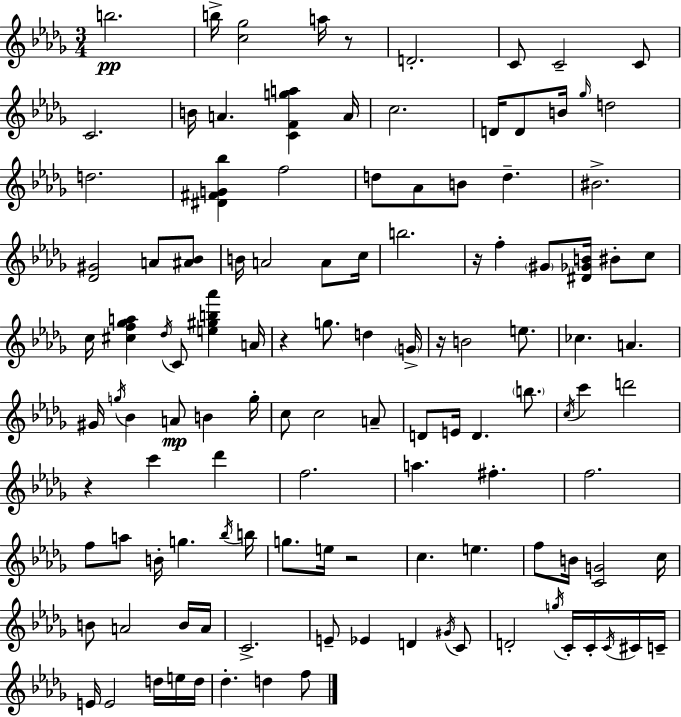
B5/h. B5/s [C5,Gb5]/h A5/s R/e D4/h. C4/e C4/h C4/e C4/h. B4/s A4/q. [C4,F4,G5,A5]/q A4/s C5/h. D4/s D4/e B4/s {Gb5/s} D5/h D5/h. [D#4,F#4,G4,Bb5]/q F5/h D5/e Ab4/e B4/e D5/q. B#4/h. [Db4,G#4]/h A4/e [A#4,Bb4]/e B4/s A4/h A4/e C5/s B5/h. R/s F5/q G#4/e [D#4,Gb4,B4]/s B#4/e C5/e C5/s [C#5,F5,Gb5,A5]/q {Db5/s} C4/e [E5,G#5,B5,Ab6]/q A4/s R/q G5/e. D5/q G4/s R/s B4/h E5/e. Cb5/q. A4/q. G#4/s {G5/s} Bb4/q A4/e B4/q G5/s C5/e C5/h A4/e D4/e E4/s D4/q. B5/e. {C5/s} C6/q D6/h R/q C6/q Db6/q F5/h. A5/q. F#5/q. F5/h. F5/e A5/e B4/s G5/q. {Bb5/s} B5/s G5/e. E5/s R/h C5/q. E5/q. F5/e B4/s [C4,G4]/h C5/s B4/e A4/h B4/s A4/s C4/h. E4/e Eb4/q D4/q {G#4/s} C4/e D4/h {G5/s} C4/s C4/s {C4/s} C#4/s C4/s E4/s E4/h D5/s E5/s D5/s Db5/q. D5/q F5/e